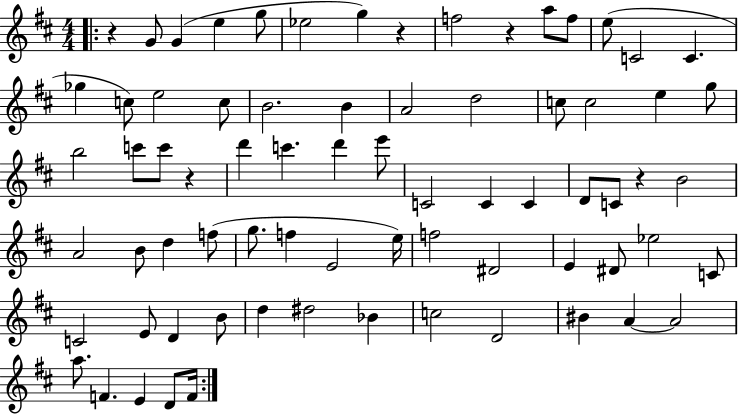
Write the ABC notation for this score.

X:1
T:
M:4/4
L:1/8
K:D
|: z2 G (G2 e2 g | _e4 g2) z2 | =f4 z2 a =f | (e =C4 =C3 |
_g2 =c) e4 =c | B6 B2 | A4 d4 | =c =c4 e2 g |
b4 =c' =c' z2 | d'2 =c'3 d'2 e' | =C4 =C2 =C2 | D =C z2 B4 |
A4 B d2 (=f | g3/2 =f2 E4 e/2) | =f4 ^D4 | E2 ^D _e4 =C |
=C4 E D2 B | d2 ^d4 _B2 | =c4 D4 | ^B2 A2- A4 |
a3/2 =F3 E2 D =F/2 :|